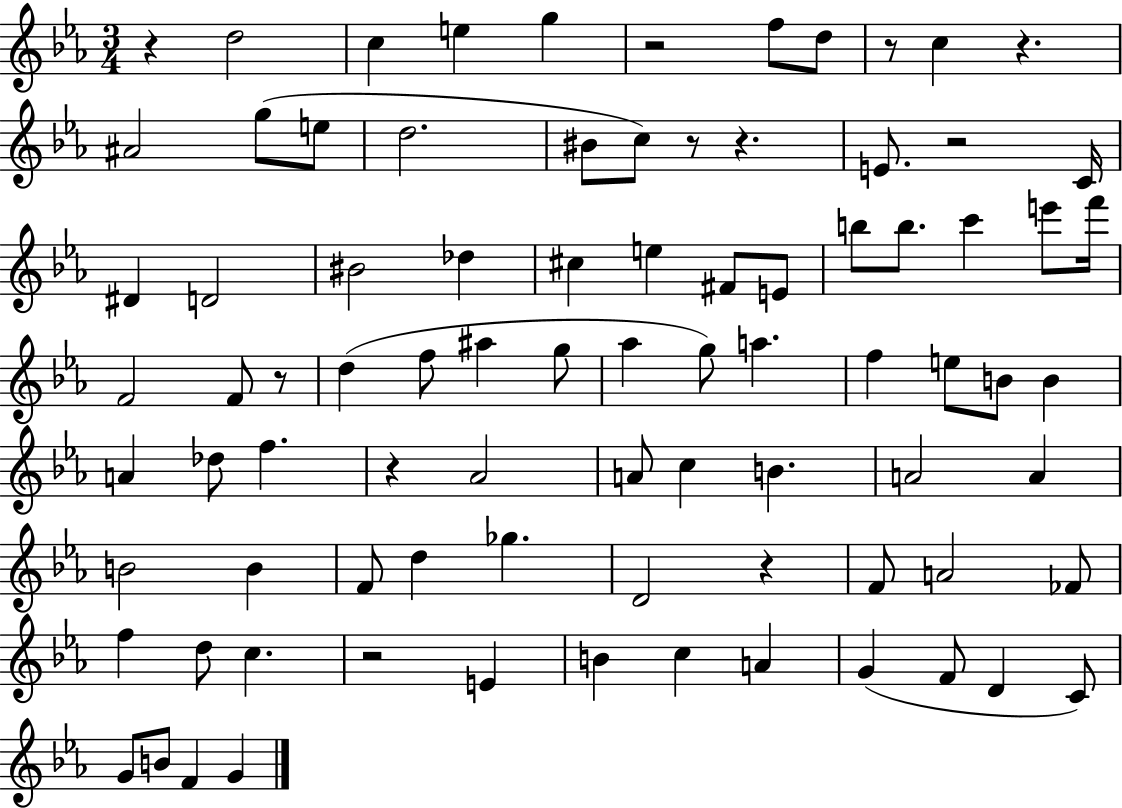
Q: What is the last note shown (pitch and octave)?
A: G4